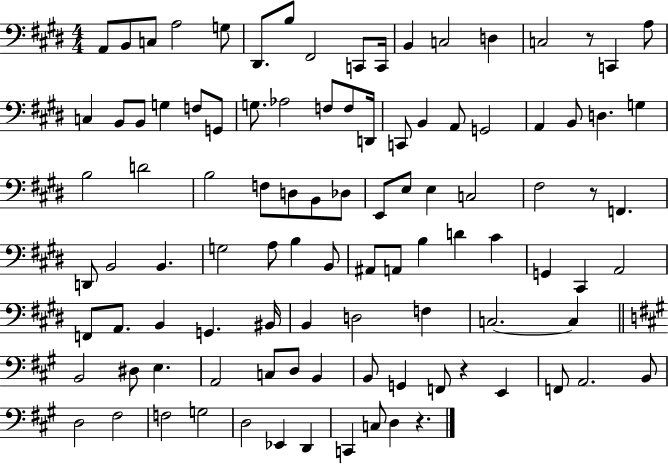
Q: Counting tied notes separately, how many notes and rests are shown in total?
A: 101